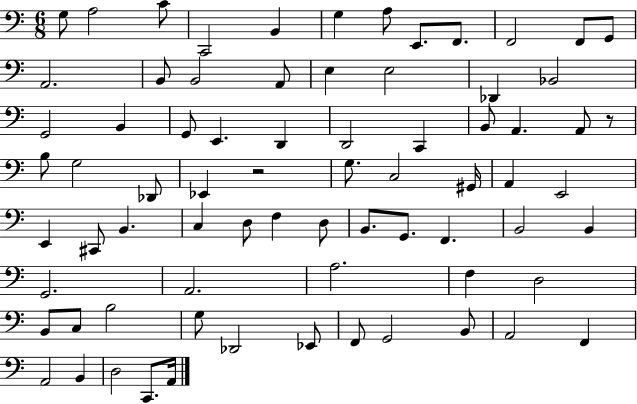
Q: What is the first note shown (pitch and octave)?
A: G3